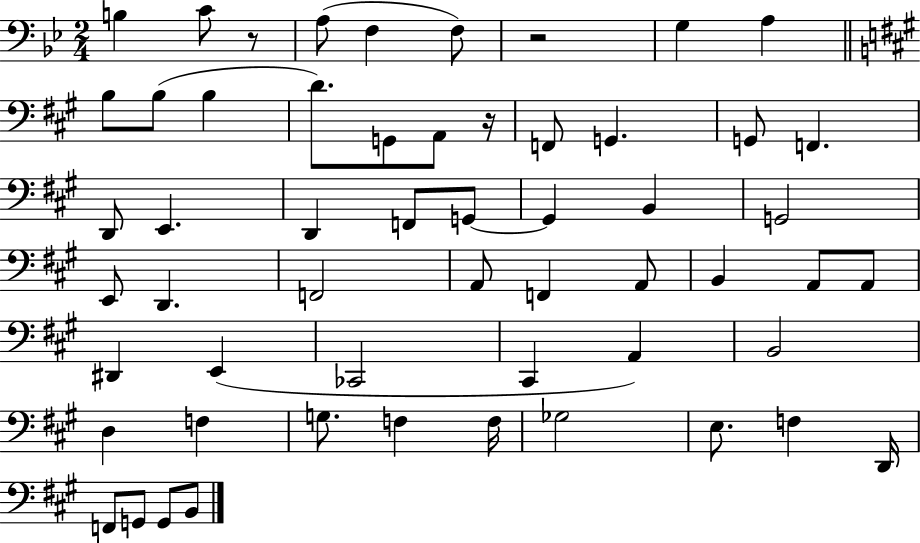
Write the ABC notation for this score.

X:1
T:
M:2/4
L:1/8
K:Bb clef=bass
=B,2 C z | (A, F,2 F,) | z4 | G,2 A,2 ||
K:A clef=bass
B, (B, B,2 | D3/2) =G,, A,, z/2 | =F,, =G,,3 | =G,, =F,,3 |
D,, E,,3 | D,,2 =F,, =G,,- | =G,,2 B,,2 | =G,,4 |
E,, D,,3 | =F,,4 | A,, =F,,2 A,, | B,,2 A,, A,, |
^D,,2 (E,,2 | _C,,4 | C,,2 A,,2) | B,,4 |
D,2 =F,2 | =G,3/2 =F,2 =F,/2 | _G,4 | E,3/2 =F,2 D,,/2 |
=F,, =G,, =G,, B,, |]